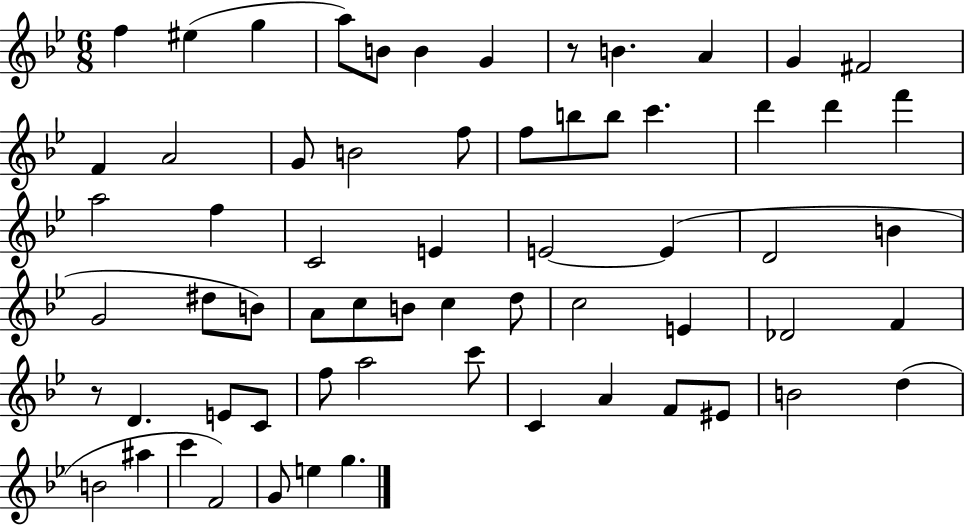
X:1
T:
M:6/8
L:1/8
K:Bb
f2 (^e2 g2 | a) =B =B2 G2 | z =B3 A2 | G2 ^F4 |
F2 A4 | G =B4 f | f =b =b c'3 | d'2 d'2 f'2 |
a4 f2 | C4 =E2 | =E4- (=E2 | D4 =B2 |
G4 ^d =B) | A c =B c2 d | c4 =E2 | _D4 F2 |
z D3 =E C | f a4 c' | C2 A2 F ^E | =B4 (d2 |
=B4 ^a2 | c'2 F4) | G =e2 g3 |]